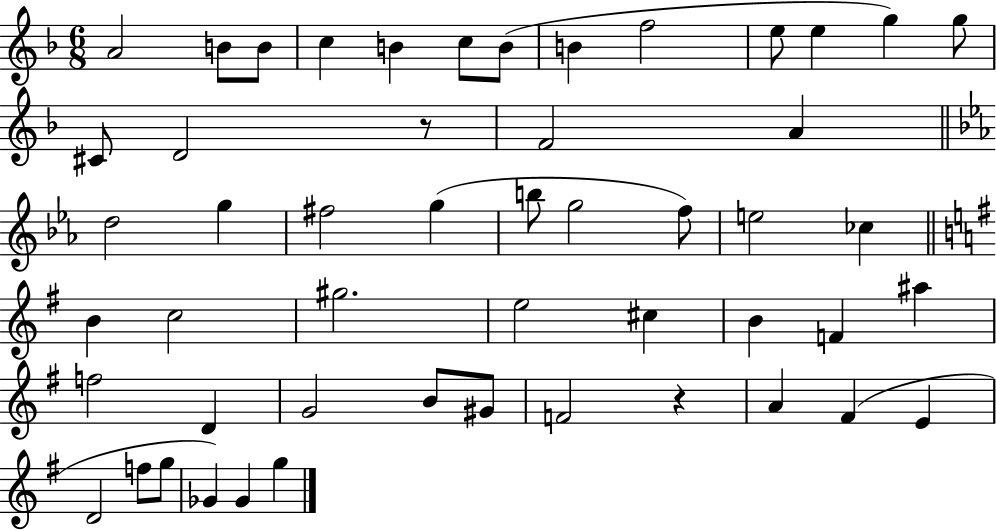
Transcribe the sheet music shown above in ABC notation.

X:1
T:
M:6/8
L:1/8
K:F
A4 =B =B | c2 =B2 c (=B | =B2 f4 | e e2 g2) g |
^C D4 z | F4 A2 ||
K:Eb
d4 g2 | ^f4 (g2 | =b g4 f) | =e4 _c2 ||
K:G
B2 c4 | ^g6 | e4 ^c2 | B2 =F2 ^a2 |
=f4 D2 | G4 B ^G | =F4 z2 | A2 (F2 E2 |
D4 =f g | _G2) _G2 =g2 |]